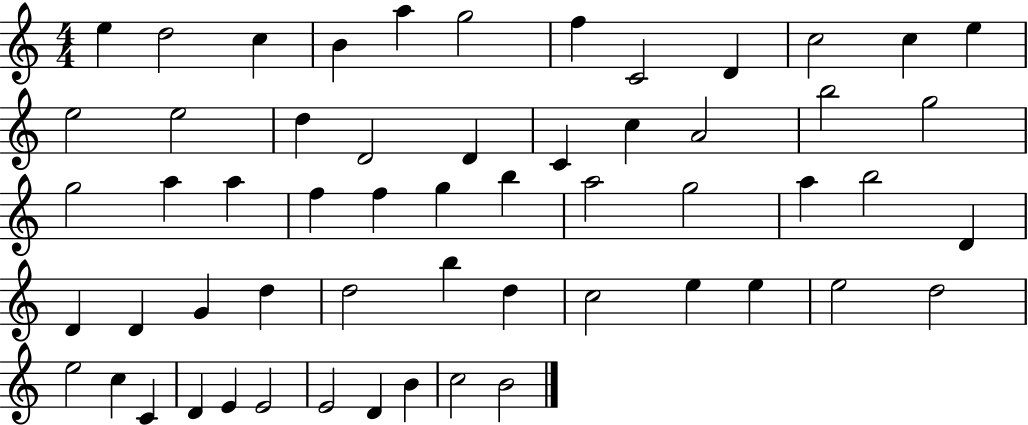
E5/q D5/h C5/q B4/q A5/q G5/h F5/q C4/h D4/q C5/h C5/q E5/q E5/h E5/h D5/q D4/h D4/q C4/q C5/q A4/h B5/h G5/h G5/h A5/q A5/q F5/q F5/q G5/q B5/q A5/h G5/h A5/q B5/h D4/q D4/q D4/q G4/q D5/q D5/h B5/q D5/q C5/h E5/q E5/q E5/h D5/h E5/h C5/q C4/q D4/q E4/q E4/h E4/h D4/q B4/q C5/h B4/h